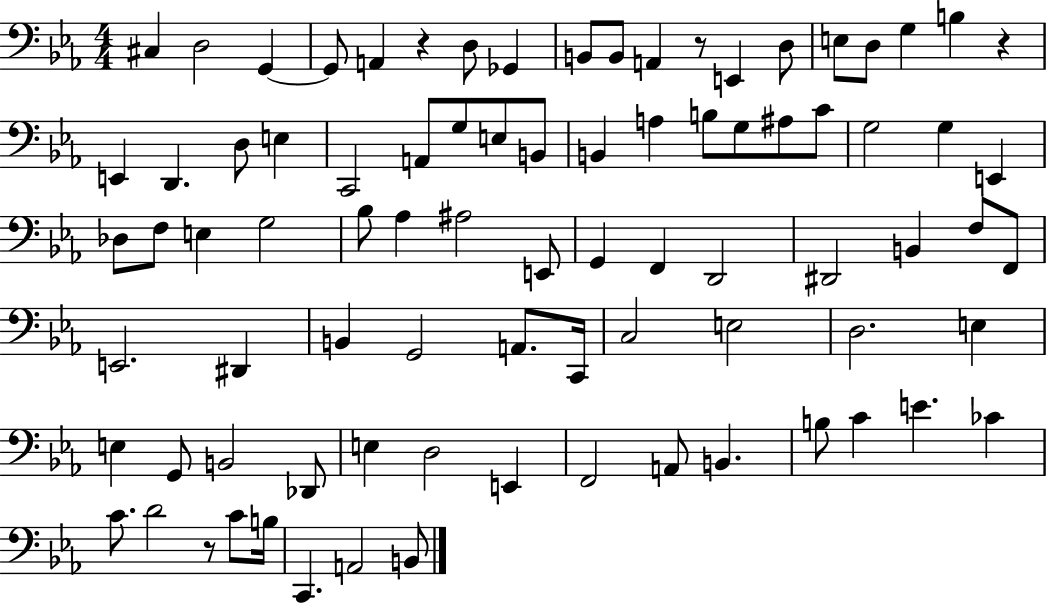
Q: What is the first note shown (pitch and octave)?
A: C#3